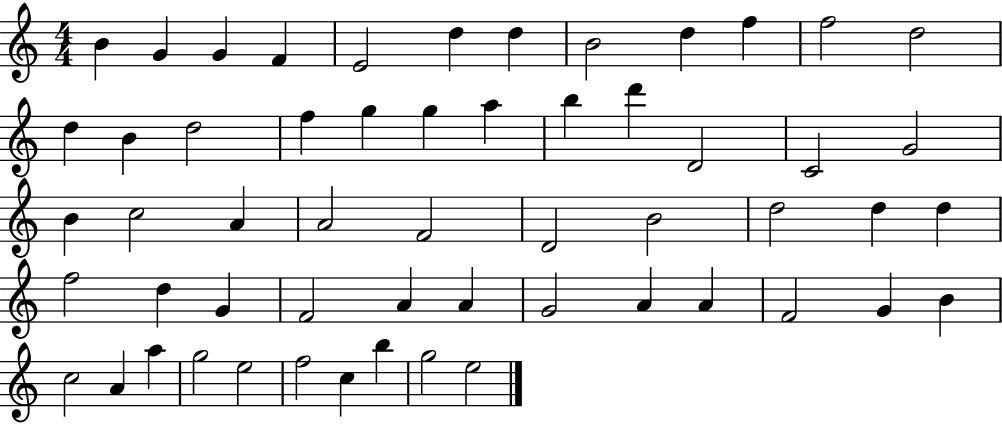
{
  \clef treble
  \numericTimeSignature
  \time 4/4
  \key c \major
  b'4 g'4 g'4 f'4 | e'2 d''4 d''4 | b'2 d''4 f''4 | f''2 d''2 | \break d''4 b'4 d''2 | f''4 g''4 g''4 a''4 | b''4 d'''4 d'2 | c'2 g'2 | \break b'4 c''2 a'4 | a'2 f'2 | d'2 b'2 | d''2 d''4 d''4 | \break f''2 d''4 g'4 | f'2 a'4 a'4 | g'2 a'4 a'4 | f'2 g'4 b'4 | \break c''2 a'4 a''4 | g''2 e''2 | f''2 c''4 b''4 | g''2 e''2 | \break \bar "|."
}